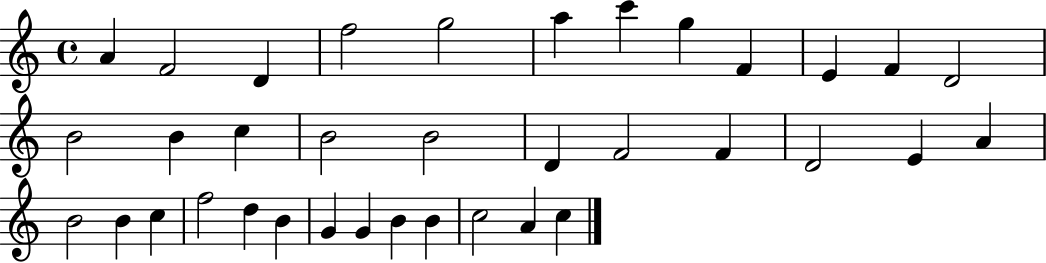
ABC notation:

X:1
T:
M:C
L:1/8
K:C
A2 F4 D2 | f4 g4 | a2 c'2 g2 F2 | E2 F2 D4 |
B4 B2 c2 | B4 B4 | D2 F4 F2 | D4 E2 A2 |
B4 B2 c2 | f4 d2 B2 | G2 G2 B2 B2 | c4 A2 c2 |]